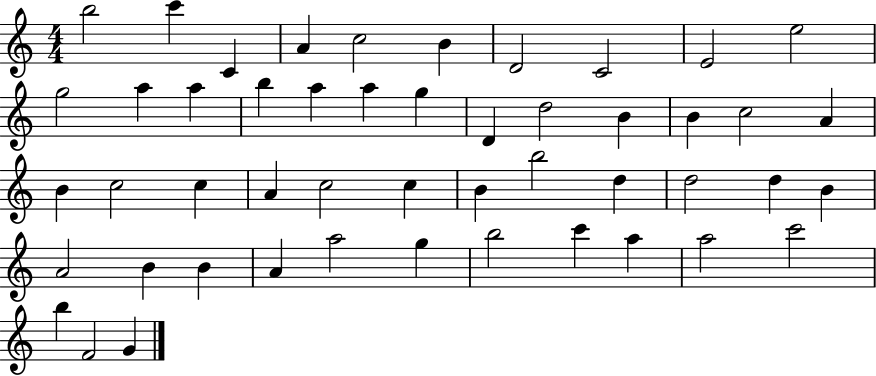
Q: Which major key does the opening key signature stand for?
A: C major